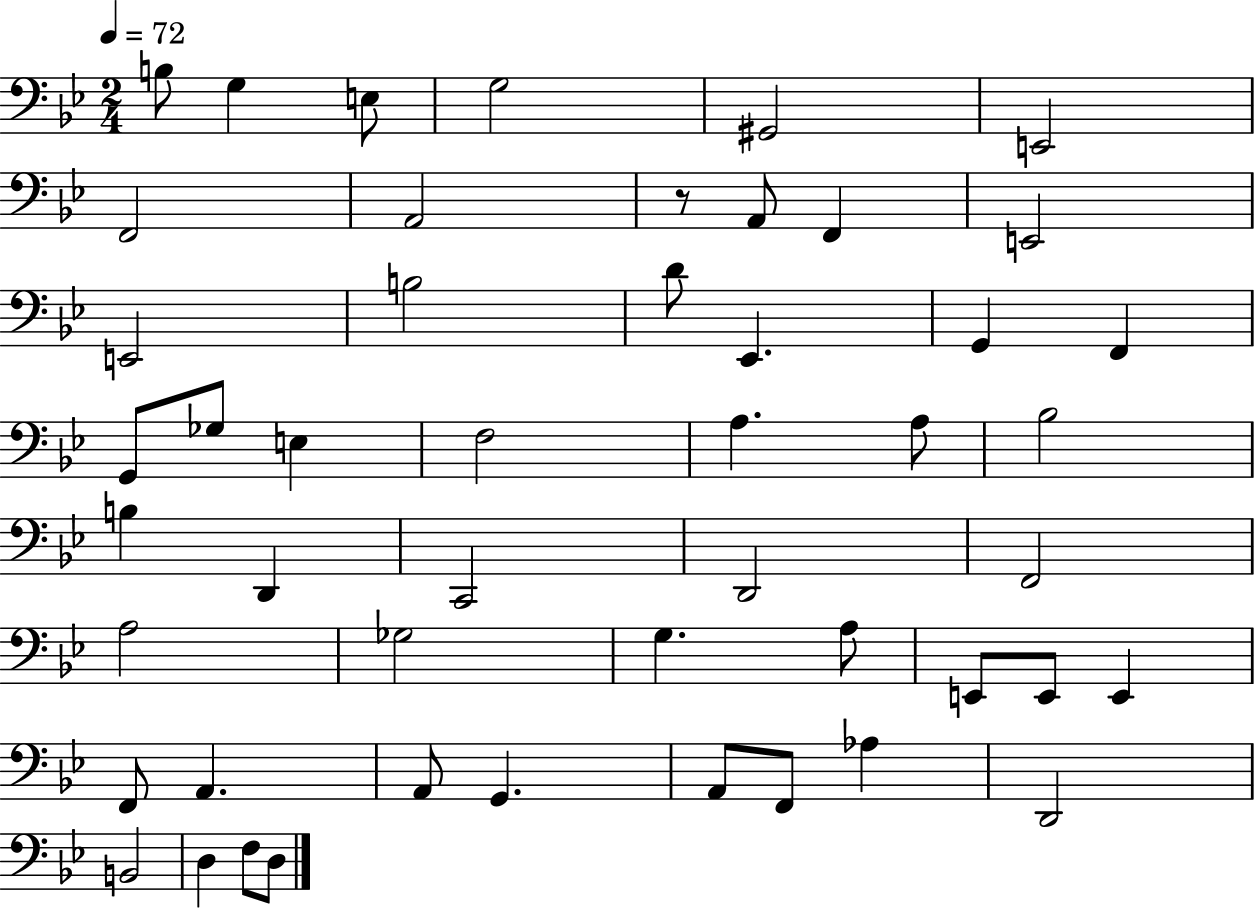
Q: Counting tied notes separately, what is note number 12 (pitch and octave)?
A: E2